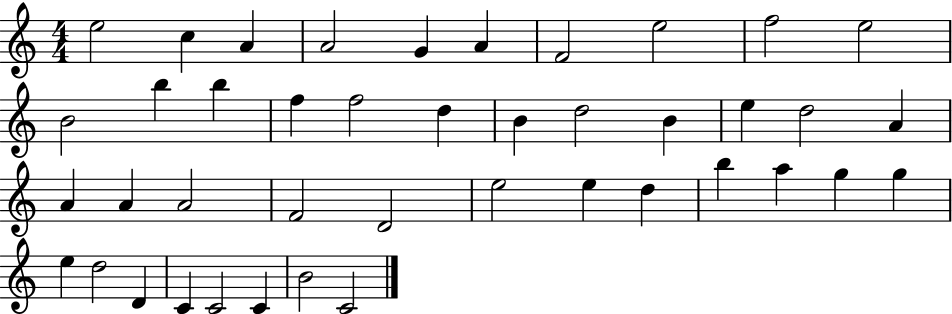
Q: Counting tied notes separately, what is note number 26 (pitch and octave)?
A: F4